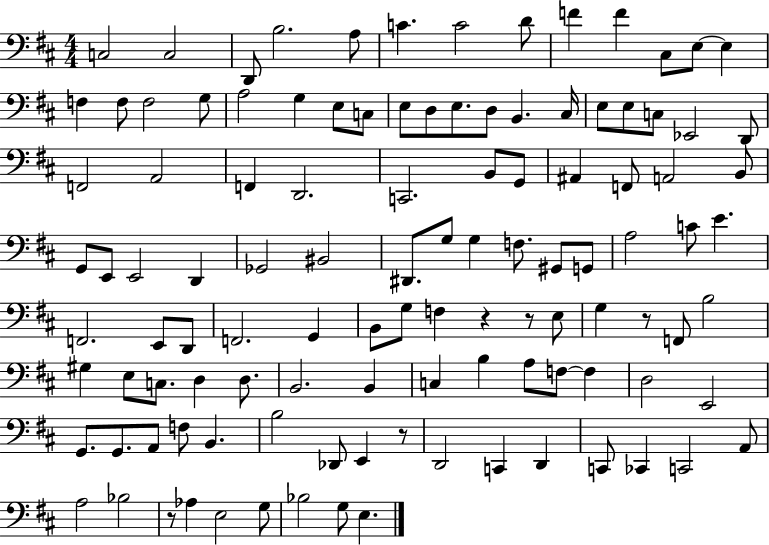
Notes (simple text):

C3/h C3/h D2/e B3/h. A3/e C4/q. C4/h D4/e F4/q F4/q C#3/e E3/e E3/q F3/q F3/e F3/h G3/e A3/h G3/q E3/e C3/e E3/e D3/e E3/e. D3/e B2/q. C#3/s E3/e E3/e C3/e Eb2/h D2/e F2/h A2/h F2/q D2/h. C2/h. B2/e G2/e A#2/q F2/e A2/h B2/e G2/e E2/e E2/h D2/q Gb2/h B#2/h D#2/e. G3/e G3/q F3/e. G#2/e G2/e A3/h C4/e E4/q. F2/h. E2/e D2/e F2/h. G2/q B2/e G3/e F3/q R/q R/e E3/e G3/q R/e F2/e B3/h G#3/q E3/e C3/e. D3/q D3/e. B2/h. B2/q C3/q B3/q A3/e F3/e F3/q D3/h E2/h G2/e. G2/e. A2/e F3/e B2/q. B3/h Db2/e E2/q R/e D2/h C2/q D2/q C2/e Cb2/q C2/h A2/e A3/h Bb3/h R/e Ab3/q E3/h G3/e Bb3/h G3/e E3/q.